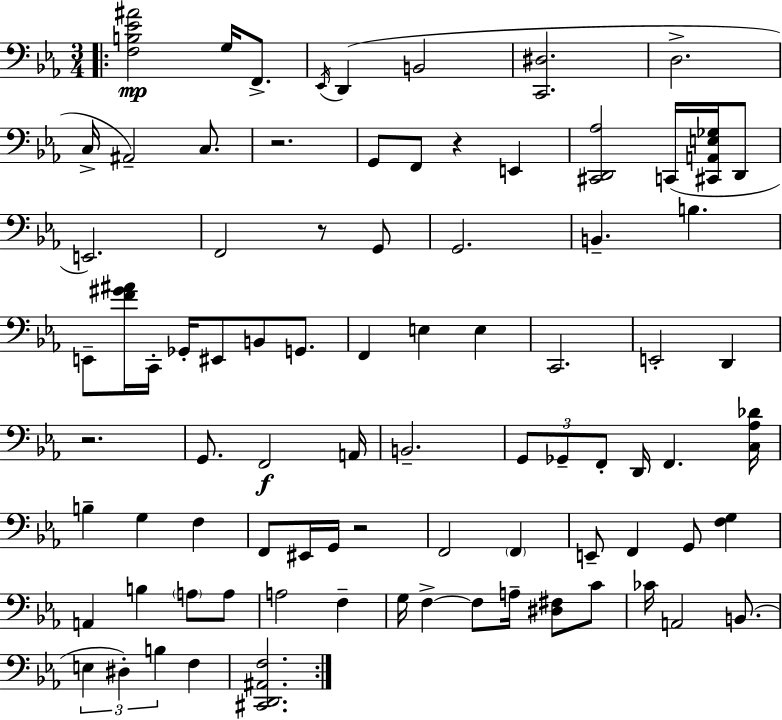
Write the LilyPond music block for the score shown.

{
  \clef bass
  \numericTimeSignature
  \time 3/4
  \key ees \major
  \repeat volta 2 { \bar ".|:" <f b ees' ais'>2\mp g16 f,8.-> | \acciaccatura { ees,16 } d,4( b,2 | <c, dis>2. | d2.-> | \break c16-> ais,2--) c8. | r2. | g,8 f,8 r4 e,4 | <cis, d, aes>2 c,16( <cis, a, e ges>16 d,8 | \break e,2.) | f,2 r8 g,8 | g,2. | b,4.-- b4. | \break e,8-- <f' gis' ais'>16 c,16-. ges,16-. eis,8 b,8 g,8. | f,4 e4 e4 | c,2. | e,2-. d,4 | \break r2. | g,8. f,2\f a,16 | b,2.-- | \tuplet 3/2 { g,8 ges,8-- f,8-. } d,16 f,4. <c aes des'>16 | \break b4-- g4 f4 | f,8 eis,16 g,16 r2 | f,2 \parenthesize f,4 | e,8-- f,4 g,8 <f g>4 | \break a,4 b4 \parenthesize a8 a8 | a2 f4-- | g16 f4->~ f8 a16-- <dis fis>8 c'8 | ces'16 a,2 b,8.( | \break \tuplet 3/2 { e4 dis4-.) b4 } f4 | <cis, d, ais, f>2. | }
}